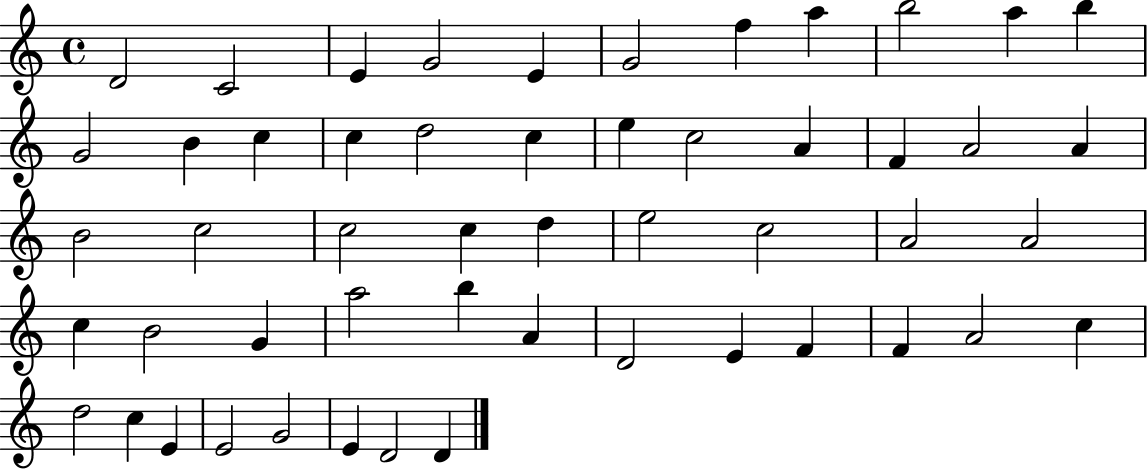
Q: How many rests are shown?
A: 0